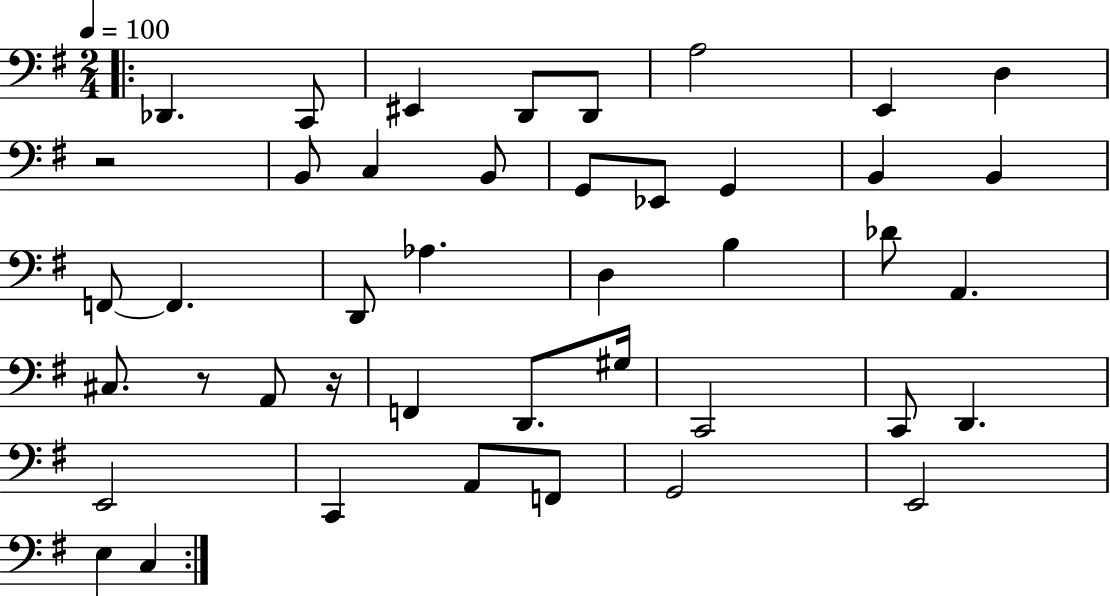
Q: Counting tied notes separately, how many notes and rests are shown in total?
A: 43